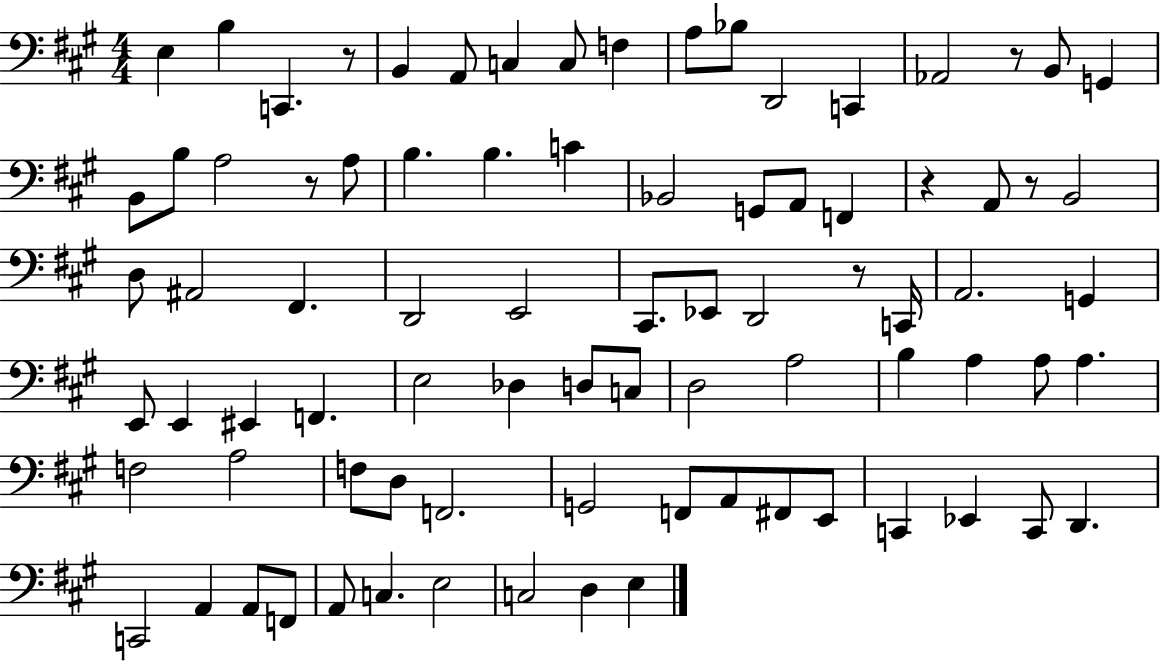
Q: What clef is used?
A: bass